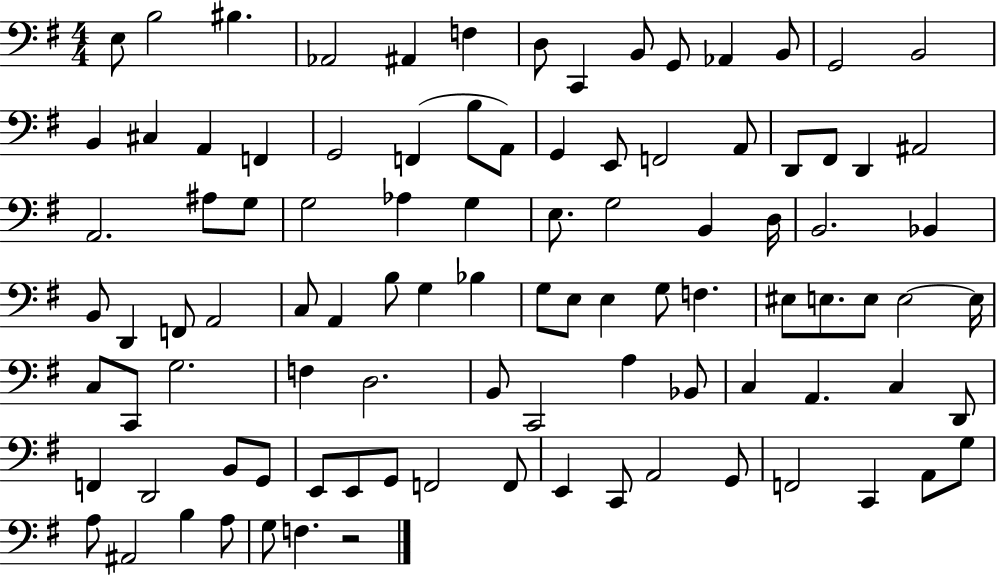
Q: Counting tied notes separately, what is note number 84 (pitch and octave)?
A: E2